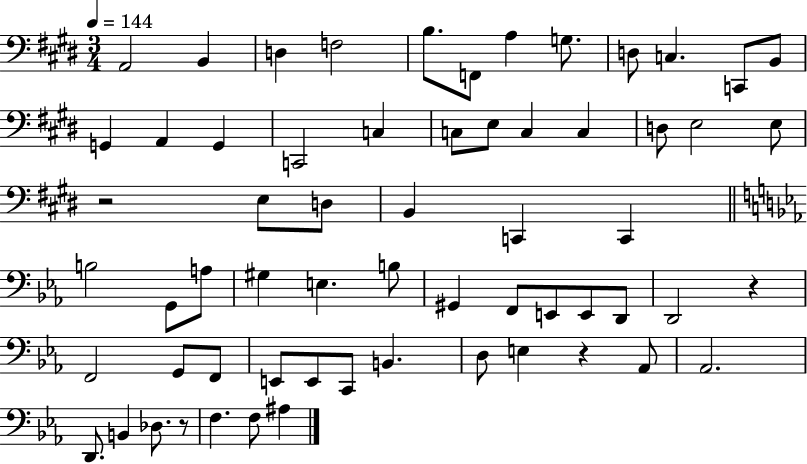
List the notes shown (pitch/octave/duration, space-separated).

A2/h B2/q D3/q F3/h B3/e. F2/e A3/q G3/e. D3/e C3/q. C2/e B2/e G2/q A2/q G2/q C2/h C3/q C3/e E3/e C3/q C3/q D3/e E3/h E3/e R/h E3/e D3/e B2/q C2/q C2/q B3/h G2/e A3/e G#3/q E3/q. B3/e G#2/q F2/e E2/e E2/e D2/e D2/h R/q F2/h G2/e F2/e E2/e E2/e C2/e B2/q. D3/e E3/q R/q Ab2/e Ab2/h. D2/e. B2/q Db3/e. R/e F3/q. F3/e A#3/q